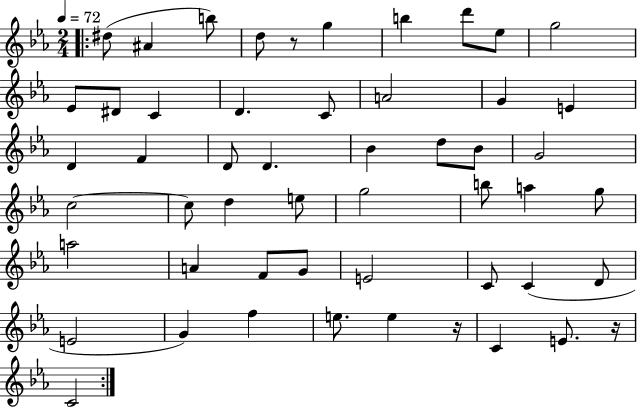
{
  \clef treble
  \numericTimeSignature
  \time 2/4
  \key ees \major
  \tempo 4 = 72
  \repeat volta 2 { \bar ".|:" dis''8( ais'4 b''8) | d''8 r8 g''4 | b''4 d'''8 ees''8 | g''2 | \break ees'8 dis'8 c'4 | d'4. c'8 | a'2 | g'4 e'4 | \break d'4 f'4 | d'8 d'4. | bes'4 d''8 bes'8 | g'2 | \break c''2~ | c''8 d''4 e''8 | g''2 | b''8 a''4 g''8 | \break a''2 | a'4 f'8 g'8 | e'2 | c'8 c'4( d'8 | \break e'2 | g'4) f''4 | e''8. e''4 r16 | c'4 e'8. r16 | \break c'2 | }
}